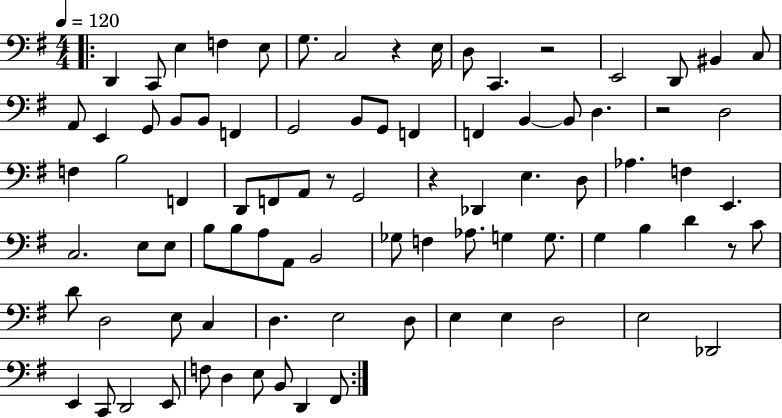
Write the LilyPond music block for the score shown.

{
  \clef bass
  \numericTimeSignature
  \time 4/4
  \key g \major
  \tempo 4 = 120
  \repeat volta 2 { \bar ".|:" d,4 c,8 e4 f4 e8 | g8. c2 r4 e16 | d8 c,4. r2 | e,2 d,8 bis,4 c8 | \break a,8 e,4 g,8 b,8 b,8 f,4 | g,2 b,8 g,8 f,4 | f,4 b,4~ b,8 d4. | r2 d2 | \break f4 b2 f,4 | d,8 f,8 a,8 r8 g,2 | r4 des,4 e4. d8 | aes4. f4 e,4. | \break c2. e8 e8 | b8 b8 a8 a,8 b,2 | ges8 f4 aes8. g4 g8. | g4 b4 d'4 r8 c'8 | \break d'8 d2 e8 c4 | d4. e2 d8 | e4 e4 d2 | e2 des,2 | \break e,4 c,8 d,2 e,8 | f8 d4 e8 b,8 d,4 fis,8 | }
}